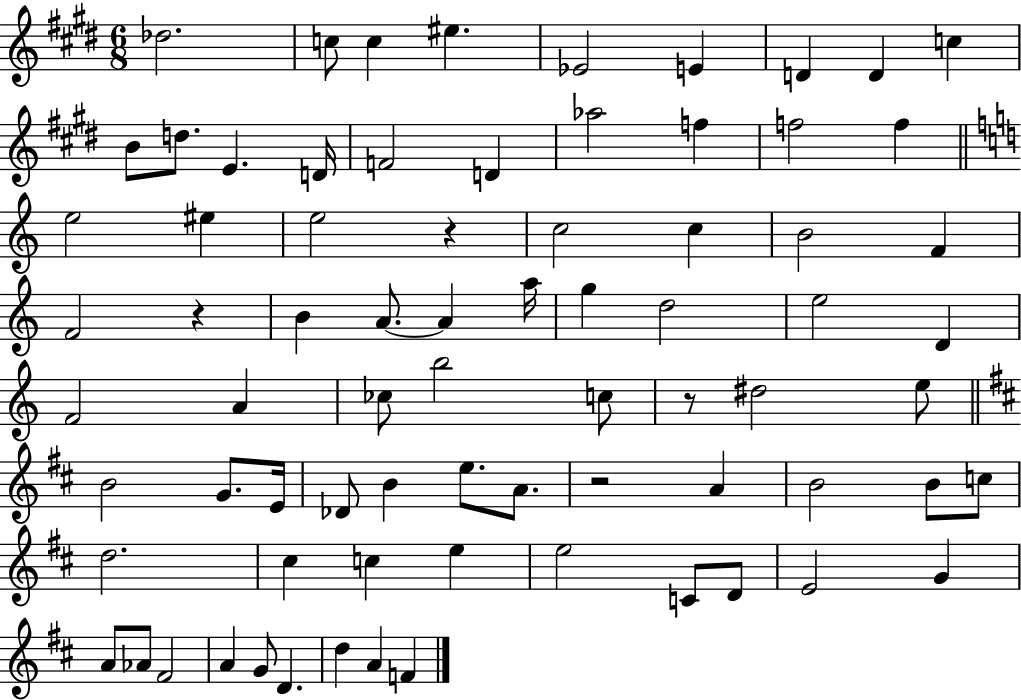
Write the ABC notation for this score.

X:1
T:
M:6/8
L:1/8
K:E
_d6 | =c =c2 ^e3 | _E4 =E2 | =D2 =D2 =c2 |
B =d3/2 E3 =D/2 | =F4 =D2 | _a4 =f2 | =f4 =f2 ||
K:C
e4 ^e2 | e4 z2 | c4 c2 | B4 F2 |
F4 z2 | B2 A3/2- A2 a/2 | g2 d4 | e4 D2 |
F4 A2 | _c b4 =c | z ^d4 e ||
K:Bm
B4 G3/2 E/2 | _D B2 e3/2 A3/2 | z4 A2 | B4 B =c |
d6 | c2 =c2 e2 | e4 =C D | E4 G2 |
A _A F4 | A2 G D3 | d2 A2 =F2 |]